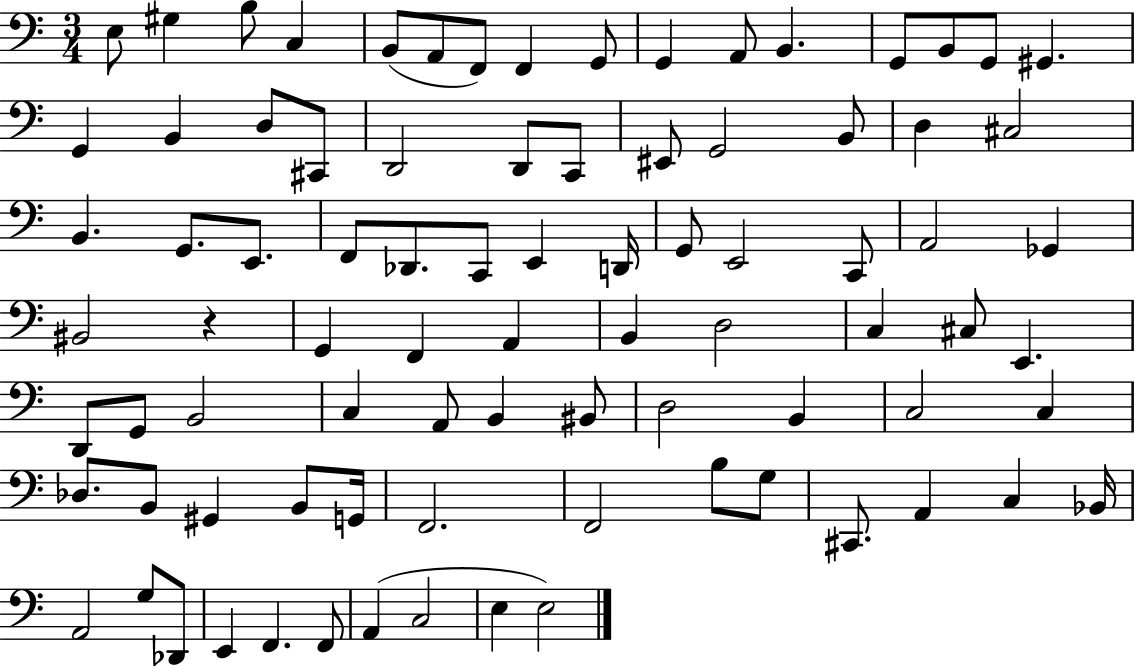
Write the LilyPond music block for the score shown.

{
  \clef bass
  \numericTimeSignature
  \time 3/4
  \key c \major
  e8 gis4 b8 c4 | b,8( a,8 f,8) f,4 g,8 | g,4 a,8 b,4. | g,8 b,8 g,8 gis,4. | \break g,4 b,4 d8 cis,8 | d,2 d,8 c,8 | eis,8 g,2 b,8 | d4 cis2 | \break b,4. g,8. e,8. | f,8 des,8. c,8 e,4 d,16 | g,8 e,2 c,8 | a,2 ges,4 | \break bis,2 r4 | g,4 f,4 a,4 | b,4 d2 | c4 cis8 e,4. | \break d,8 g,8 b,2 | c4 a,8 b,4 bis,8 | d2 b,4 | c2 c4 | \break des8. b,8 gis,4 b,8 g,16 | f,2. | f,2 b8 g8 | cis,8. a,4 c4 bes,16 | \break a,2 g8 des,8 | e,4 f,4. f,8 | a,4( c2 | e4 e2) | \break \bar "|."
}